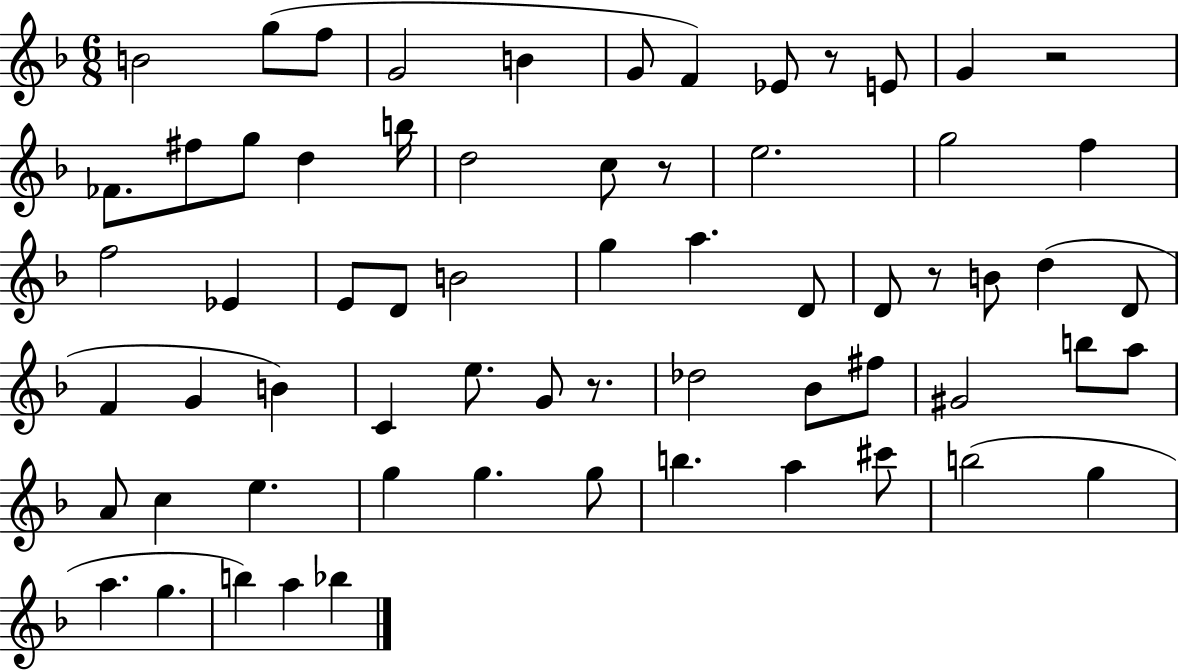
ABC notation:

X:1
T:
M:6/8
L:1/8
K:F
=B4 (g f | G4 =B2 | G F2) _E z =E | G2 z4 |
_F3/2 ^f g d2 =b/2 | d4 c z | e6 | g4 f2 |
f4 _E2 | E D =B4 | g2 a3 D | D z =B (d2 D |
F2 G2 =B2) | C2 e3/2 G z3/2 | _d4 B ^f | ^G4 =b a |
A c2 e3 | g2 g3 g | =b3 a2 ^c' | (=b4 g2 |
a3 g3 | =b2) a2 _b2 |]